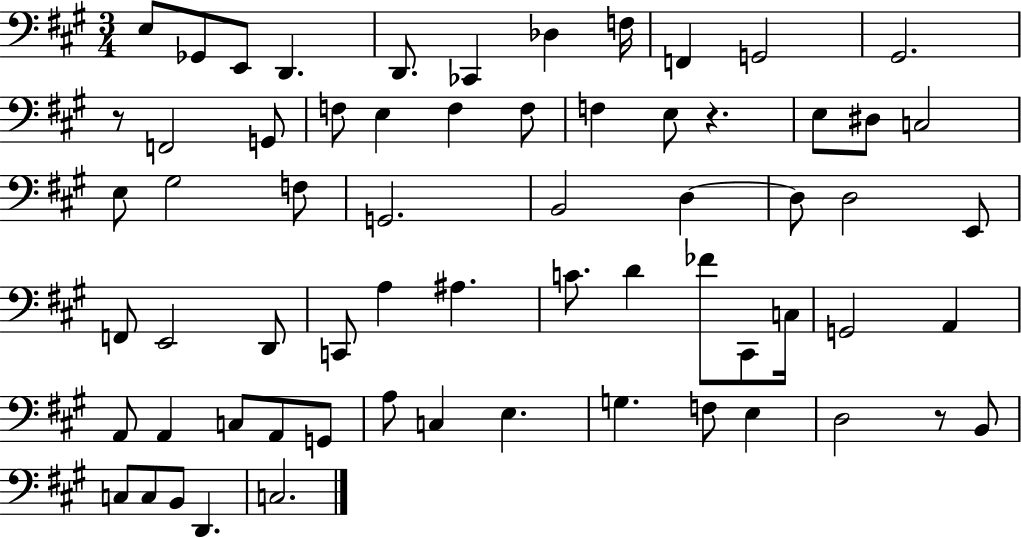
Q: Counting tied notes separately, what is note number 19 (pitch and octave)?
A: E3